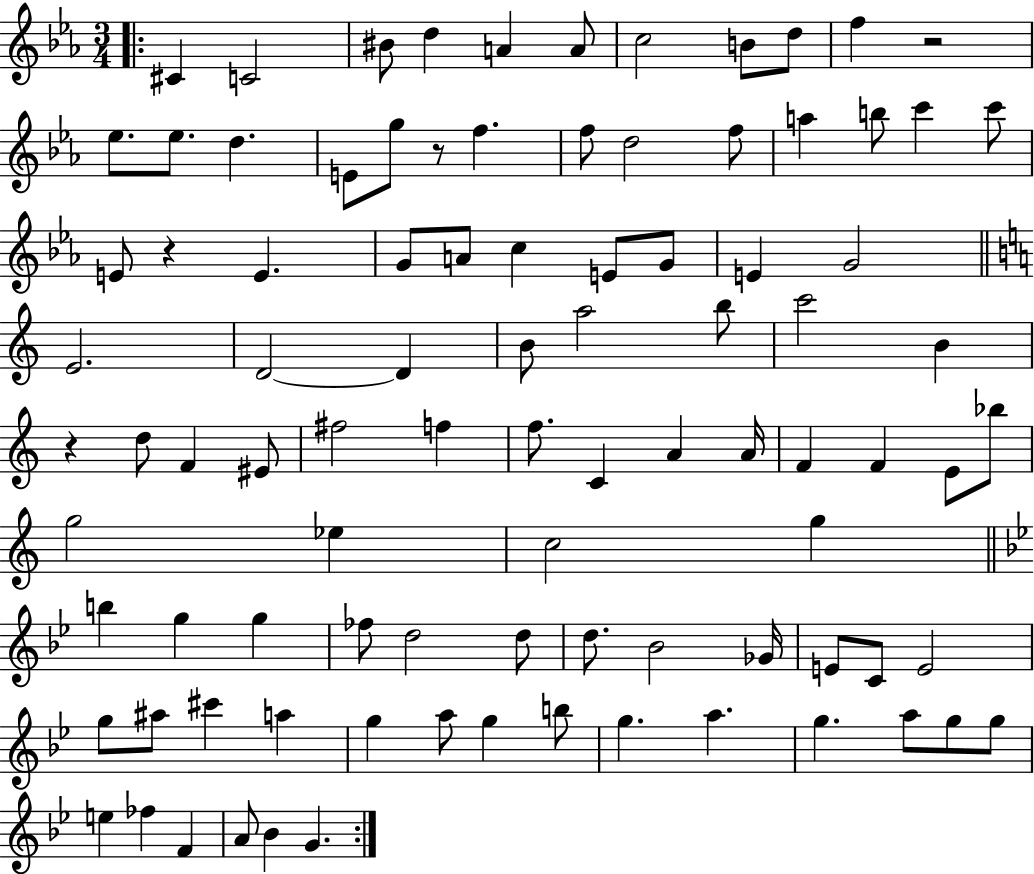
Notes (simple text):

C#4/q C4/h B#4/e D5/q A4/q A4/e C5/h B4/e D5/e F5/q R/h Eb5/e. Eb5/e. D5/q. E4/e G5/e R/e F5/q. F5/e D5/h F5/e A5/q B5/e C6/q C6/e E4/e R/q E4/q. G4/e A4/e C5/q E4/e G4/e E4/q G4/h E4/h. D4/h D4/q B4/e A5/h B5/e C6/h B4/q R/q D5/e F4/q E#4/e F#5/h F5/q F5/e. C4/q A4/q A4/s F4/q F4/q E4/e Bb5/e G5/h Eb5/q C5/h G5/q B5/q G5/q G5/q Fb5/e D5/h D5/e D5/e. Bb4/h Gb4/s E4/e C4/e E4/h G5/e A#5/e C#6/q A5/q G5/q A5/e G5/q B5/e G5/q. A5/q. G5/q. A5/e G5/e G5/e E5/q Fb5/q F4/q A4/e Bb4/q G4/q.